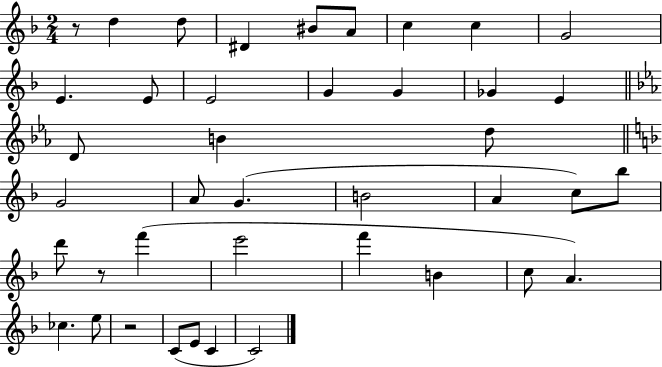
R/e D5/q D5/e D#4/q B#4/e A4/e C5/q C5/q G4/h E4/q. E4/e E4/h G4/q G4/q Gb4/q E4/q D4/e B4/q D5/e G4/h A4/e G4/q. B4/h A4/q C5/e Bb5/e D6/e R/e F6/q E6/h F6/q B4/q C5/e A4/q. Cb5/q. E5/e R/h C4/e E4/e C4/q C4/h